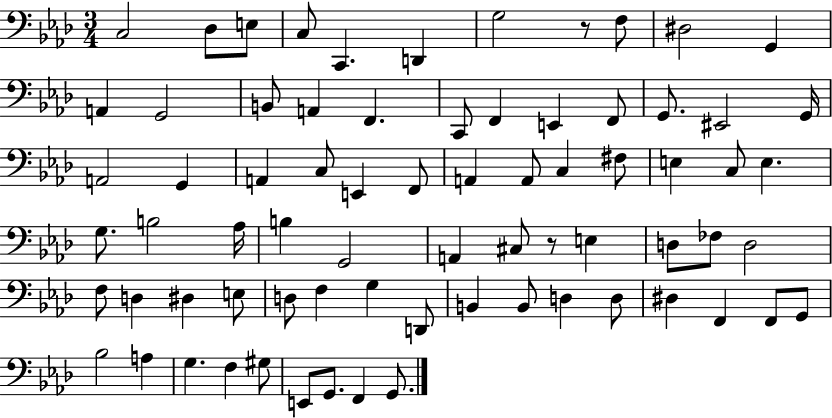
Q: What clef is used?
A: bass